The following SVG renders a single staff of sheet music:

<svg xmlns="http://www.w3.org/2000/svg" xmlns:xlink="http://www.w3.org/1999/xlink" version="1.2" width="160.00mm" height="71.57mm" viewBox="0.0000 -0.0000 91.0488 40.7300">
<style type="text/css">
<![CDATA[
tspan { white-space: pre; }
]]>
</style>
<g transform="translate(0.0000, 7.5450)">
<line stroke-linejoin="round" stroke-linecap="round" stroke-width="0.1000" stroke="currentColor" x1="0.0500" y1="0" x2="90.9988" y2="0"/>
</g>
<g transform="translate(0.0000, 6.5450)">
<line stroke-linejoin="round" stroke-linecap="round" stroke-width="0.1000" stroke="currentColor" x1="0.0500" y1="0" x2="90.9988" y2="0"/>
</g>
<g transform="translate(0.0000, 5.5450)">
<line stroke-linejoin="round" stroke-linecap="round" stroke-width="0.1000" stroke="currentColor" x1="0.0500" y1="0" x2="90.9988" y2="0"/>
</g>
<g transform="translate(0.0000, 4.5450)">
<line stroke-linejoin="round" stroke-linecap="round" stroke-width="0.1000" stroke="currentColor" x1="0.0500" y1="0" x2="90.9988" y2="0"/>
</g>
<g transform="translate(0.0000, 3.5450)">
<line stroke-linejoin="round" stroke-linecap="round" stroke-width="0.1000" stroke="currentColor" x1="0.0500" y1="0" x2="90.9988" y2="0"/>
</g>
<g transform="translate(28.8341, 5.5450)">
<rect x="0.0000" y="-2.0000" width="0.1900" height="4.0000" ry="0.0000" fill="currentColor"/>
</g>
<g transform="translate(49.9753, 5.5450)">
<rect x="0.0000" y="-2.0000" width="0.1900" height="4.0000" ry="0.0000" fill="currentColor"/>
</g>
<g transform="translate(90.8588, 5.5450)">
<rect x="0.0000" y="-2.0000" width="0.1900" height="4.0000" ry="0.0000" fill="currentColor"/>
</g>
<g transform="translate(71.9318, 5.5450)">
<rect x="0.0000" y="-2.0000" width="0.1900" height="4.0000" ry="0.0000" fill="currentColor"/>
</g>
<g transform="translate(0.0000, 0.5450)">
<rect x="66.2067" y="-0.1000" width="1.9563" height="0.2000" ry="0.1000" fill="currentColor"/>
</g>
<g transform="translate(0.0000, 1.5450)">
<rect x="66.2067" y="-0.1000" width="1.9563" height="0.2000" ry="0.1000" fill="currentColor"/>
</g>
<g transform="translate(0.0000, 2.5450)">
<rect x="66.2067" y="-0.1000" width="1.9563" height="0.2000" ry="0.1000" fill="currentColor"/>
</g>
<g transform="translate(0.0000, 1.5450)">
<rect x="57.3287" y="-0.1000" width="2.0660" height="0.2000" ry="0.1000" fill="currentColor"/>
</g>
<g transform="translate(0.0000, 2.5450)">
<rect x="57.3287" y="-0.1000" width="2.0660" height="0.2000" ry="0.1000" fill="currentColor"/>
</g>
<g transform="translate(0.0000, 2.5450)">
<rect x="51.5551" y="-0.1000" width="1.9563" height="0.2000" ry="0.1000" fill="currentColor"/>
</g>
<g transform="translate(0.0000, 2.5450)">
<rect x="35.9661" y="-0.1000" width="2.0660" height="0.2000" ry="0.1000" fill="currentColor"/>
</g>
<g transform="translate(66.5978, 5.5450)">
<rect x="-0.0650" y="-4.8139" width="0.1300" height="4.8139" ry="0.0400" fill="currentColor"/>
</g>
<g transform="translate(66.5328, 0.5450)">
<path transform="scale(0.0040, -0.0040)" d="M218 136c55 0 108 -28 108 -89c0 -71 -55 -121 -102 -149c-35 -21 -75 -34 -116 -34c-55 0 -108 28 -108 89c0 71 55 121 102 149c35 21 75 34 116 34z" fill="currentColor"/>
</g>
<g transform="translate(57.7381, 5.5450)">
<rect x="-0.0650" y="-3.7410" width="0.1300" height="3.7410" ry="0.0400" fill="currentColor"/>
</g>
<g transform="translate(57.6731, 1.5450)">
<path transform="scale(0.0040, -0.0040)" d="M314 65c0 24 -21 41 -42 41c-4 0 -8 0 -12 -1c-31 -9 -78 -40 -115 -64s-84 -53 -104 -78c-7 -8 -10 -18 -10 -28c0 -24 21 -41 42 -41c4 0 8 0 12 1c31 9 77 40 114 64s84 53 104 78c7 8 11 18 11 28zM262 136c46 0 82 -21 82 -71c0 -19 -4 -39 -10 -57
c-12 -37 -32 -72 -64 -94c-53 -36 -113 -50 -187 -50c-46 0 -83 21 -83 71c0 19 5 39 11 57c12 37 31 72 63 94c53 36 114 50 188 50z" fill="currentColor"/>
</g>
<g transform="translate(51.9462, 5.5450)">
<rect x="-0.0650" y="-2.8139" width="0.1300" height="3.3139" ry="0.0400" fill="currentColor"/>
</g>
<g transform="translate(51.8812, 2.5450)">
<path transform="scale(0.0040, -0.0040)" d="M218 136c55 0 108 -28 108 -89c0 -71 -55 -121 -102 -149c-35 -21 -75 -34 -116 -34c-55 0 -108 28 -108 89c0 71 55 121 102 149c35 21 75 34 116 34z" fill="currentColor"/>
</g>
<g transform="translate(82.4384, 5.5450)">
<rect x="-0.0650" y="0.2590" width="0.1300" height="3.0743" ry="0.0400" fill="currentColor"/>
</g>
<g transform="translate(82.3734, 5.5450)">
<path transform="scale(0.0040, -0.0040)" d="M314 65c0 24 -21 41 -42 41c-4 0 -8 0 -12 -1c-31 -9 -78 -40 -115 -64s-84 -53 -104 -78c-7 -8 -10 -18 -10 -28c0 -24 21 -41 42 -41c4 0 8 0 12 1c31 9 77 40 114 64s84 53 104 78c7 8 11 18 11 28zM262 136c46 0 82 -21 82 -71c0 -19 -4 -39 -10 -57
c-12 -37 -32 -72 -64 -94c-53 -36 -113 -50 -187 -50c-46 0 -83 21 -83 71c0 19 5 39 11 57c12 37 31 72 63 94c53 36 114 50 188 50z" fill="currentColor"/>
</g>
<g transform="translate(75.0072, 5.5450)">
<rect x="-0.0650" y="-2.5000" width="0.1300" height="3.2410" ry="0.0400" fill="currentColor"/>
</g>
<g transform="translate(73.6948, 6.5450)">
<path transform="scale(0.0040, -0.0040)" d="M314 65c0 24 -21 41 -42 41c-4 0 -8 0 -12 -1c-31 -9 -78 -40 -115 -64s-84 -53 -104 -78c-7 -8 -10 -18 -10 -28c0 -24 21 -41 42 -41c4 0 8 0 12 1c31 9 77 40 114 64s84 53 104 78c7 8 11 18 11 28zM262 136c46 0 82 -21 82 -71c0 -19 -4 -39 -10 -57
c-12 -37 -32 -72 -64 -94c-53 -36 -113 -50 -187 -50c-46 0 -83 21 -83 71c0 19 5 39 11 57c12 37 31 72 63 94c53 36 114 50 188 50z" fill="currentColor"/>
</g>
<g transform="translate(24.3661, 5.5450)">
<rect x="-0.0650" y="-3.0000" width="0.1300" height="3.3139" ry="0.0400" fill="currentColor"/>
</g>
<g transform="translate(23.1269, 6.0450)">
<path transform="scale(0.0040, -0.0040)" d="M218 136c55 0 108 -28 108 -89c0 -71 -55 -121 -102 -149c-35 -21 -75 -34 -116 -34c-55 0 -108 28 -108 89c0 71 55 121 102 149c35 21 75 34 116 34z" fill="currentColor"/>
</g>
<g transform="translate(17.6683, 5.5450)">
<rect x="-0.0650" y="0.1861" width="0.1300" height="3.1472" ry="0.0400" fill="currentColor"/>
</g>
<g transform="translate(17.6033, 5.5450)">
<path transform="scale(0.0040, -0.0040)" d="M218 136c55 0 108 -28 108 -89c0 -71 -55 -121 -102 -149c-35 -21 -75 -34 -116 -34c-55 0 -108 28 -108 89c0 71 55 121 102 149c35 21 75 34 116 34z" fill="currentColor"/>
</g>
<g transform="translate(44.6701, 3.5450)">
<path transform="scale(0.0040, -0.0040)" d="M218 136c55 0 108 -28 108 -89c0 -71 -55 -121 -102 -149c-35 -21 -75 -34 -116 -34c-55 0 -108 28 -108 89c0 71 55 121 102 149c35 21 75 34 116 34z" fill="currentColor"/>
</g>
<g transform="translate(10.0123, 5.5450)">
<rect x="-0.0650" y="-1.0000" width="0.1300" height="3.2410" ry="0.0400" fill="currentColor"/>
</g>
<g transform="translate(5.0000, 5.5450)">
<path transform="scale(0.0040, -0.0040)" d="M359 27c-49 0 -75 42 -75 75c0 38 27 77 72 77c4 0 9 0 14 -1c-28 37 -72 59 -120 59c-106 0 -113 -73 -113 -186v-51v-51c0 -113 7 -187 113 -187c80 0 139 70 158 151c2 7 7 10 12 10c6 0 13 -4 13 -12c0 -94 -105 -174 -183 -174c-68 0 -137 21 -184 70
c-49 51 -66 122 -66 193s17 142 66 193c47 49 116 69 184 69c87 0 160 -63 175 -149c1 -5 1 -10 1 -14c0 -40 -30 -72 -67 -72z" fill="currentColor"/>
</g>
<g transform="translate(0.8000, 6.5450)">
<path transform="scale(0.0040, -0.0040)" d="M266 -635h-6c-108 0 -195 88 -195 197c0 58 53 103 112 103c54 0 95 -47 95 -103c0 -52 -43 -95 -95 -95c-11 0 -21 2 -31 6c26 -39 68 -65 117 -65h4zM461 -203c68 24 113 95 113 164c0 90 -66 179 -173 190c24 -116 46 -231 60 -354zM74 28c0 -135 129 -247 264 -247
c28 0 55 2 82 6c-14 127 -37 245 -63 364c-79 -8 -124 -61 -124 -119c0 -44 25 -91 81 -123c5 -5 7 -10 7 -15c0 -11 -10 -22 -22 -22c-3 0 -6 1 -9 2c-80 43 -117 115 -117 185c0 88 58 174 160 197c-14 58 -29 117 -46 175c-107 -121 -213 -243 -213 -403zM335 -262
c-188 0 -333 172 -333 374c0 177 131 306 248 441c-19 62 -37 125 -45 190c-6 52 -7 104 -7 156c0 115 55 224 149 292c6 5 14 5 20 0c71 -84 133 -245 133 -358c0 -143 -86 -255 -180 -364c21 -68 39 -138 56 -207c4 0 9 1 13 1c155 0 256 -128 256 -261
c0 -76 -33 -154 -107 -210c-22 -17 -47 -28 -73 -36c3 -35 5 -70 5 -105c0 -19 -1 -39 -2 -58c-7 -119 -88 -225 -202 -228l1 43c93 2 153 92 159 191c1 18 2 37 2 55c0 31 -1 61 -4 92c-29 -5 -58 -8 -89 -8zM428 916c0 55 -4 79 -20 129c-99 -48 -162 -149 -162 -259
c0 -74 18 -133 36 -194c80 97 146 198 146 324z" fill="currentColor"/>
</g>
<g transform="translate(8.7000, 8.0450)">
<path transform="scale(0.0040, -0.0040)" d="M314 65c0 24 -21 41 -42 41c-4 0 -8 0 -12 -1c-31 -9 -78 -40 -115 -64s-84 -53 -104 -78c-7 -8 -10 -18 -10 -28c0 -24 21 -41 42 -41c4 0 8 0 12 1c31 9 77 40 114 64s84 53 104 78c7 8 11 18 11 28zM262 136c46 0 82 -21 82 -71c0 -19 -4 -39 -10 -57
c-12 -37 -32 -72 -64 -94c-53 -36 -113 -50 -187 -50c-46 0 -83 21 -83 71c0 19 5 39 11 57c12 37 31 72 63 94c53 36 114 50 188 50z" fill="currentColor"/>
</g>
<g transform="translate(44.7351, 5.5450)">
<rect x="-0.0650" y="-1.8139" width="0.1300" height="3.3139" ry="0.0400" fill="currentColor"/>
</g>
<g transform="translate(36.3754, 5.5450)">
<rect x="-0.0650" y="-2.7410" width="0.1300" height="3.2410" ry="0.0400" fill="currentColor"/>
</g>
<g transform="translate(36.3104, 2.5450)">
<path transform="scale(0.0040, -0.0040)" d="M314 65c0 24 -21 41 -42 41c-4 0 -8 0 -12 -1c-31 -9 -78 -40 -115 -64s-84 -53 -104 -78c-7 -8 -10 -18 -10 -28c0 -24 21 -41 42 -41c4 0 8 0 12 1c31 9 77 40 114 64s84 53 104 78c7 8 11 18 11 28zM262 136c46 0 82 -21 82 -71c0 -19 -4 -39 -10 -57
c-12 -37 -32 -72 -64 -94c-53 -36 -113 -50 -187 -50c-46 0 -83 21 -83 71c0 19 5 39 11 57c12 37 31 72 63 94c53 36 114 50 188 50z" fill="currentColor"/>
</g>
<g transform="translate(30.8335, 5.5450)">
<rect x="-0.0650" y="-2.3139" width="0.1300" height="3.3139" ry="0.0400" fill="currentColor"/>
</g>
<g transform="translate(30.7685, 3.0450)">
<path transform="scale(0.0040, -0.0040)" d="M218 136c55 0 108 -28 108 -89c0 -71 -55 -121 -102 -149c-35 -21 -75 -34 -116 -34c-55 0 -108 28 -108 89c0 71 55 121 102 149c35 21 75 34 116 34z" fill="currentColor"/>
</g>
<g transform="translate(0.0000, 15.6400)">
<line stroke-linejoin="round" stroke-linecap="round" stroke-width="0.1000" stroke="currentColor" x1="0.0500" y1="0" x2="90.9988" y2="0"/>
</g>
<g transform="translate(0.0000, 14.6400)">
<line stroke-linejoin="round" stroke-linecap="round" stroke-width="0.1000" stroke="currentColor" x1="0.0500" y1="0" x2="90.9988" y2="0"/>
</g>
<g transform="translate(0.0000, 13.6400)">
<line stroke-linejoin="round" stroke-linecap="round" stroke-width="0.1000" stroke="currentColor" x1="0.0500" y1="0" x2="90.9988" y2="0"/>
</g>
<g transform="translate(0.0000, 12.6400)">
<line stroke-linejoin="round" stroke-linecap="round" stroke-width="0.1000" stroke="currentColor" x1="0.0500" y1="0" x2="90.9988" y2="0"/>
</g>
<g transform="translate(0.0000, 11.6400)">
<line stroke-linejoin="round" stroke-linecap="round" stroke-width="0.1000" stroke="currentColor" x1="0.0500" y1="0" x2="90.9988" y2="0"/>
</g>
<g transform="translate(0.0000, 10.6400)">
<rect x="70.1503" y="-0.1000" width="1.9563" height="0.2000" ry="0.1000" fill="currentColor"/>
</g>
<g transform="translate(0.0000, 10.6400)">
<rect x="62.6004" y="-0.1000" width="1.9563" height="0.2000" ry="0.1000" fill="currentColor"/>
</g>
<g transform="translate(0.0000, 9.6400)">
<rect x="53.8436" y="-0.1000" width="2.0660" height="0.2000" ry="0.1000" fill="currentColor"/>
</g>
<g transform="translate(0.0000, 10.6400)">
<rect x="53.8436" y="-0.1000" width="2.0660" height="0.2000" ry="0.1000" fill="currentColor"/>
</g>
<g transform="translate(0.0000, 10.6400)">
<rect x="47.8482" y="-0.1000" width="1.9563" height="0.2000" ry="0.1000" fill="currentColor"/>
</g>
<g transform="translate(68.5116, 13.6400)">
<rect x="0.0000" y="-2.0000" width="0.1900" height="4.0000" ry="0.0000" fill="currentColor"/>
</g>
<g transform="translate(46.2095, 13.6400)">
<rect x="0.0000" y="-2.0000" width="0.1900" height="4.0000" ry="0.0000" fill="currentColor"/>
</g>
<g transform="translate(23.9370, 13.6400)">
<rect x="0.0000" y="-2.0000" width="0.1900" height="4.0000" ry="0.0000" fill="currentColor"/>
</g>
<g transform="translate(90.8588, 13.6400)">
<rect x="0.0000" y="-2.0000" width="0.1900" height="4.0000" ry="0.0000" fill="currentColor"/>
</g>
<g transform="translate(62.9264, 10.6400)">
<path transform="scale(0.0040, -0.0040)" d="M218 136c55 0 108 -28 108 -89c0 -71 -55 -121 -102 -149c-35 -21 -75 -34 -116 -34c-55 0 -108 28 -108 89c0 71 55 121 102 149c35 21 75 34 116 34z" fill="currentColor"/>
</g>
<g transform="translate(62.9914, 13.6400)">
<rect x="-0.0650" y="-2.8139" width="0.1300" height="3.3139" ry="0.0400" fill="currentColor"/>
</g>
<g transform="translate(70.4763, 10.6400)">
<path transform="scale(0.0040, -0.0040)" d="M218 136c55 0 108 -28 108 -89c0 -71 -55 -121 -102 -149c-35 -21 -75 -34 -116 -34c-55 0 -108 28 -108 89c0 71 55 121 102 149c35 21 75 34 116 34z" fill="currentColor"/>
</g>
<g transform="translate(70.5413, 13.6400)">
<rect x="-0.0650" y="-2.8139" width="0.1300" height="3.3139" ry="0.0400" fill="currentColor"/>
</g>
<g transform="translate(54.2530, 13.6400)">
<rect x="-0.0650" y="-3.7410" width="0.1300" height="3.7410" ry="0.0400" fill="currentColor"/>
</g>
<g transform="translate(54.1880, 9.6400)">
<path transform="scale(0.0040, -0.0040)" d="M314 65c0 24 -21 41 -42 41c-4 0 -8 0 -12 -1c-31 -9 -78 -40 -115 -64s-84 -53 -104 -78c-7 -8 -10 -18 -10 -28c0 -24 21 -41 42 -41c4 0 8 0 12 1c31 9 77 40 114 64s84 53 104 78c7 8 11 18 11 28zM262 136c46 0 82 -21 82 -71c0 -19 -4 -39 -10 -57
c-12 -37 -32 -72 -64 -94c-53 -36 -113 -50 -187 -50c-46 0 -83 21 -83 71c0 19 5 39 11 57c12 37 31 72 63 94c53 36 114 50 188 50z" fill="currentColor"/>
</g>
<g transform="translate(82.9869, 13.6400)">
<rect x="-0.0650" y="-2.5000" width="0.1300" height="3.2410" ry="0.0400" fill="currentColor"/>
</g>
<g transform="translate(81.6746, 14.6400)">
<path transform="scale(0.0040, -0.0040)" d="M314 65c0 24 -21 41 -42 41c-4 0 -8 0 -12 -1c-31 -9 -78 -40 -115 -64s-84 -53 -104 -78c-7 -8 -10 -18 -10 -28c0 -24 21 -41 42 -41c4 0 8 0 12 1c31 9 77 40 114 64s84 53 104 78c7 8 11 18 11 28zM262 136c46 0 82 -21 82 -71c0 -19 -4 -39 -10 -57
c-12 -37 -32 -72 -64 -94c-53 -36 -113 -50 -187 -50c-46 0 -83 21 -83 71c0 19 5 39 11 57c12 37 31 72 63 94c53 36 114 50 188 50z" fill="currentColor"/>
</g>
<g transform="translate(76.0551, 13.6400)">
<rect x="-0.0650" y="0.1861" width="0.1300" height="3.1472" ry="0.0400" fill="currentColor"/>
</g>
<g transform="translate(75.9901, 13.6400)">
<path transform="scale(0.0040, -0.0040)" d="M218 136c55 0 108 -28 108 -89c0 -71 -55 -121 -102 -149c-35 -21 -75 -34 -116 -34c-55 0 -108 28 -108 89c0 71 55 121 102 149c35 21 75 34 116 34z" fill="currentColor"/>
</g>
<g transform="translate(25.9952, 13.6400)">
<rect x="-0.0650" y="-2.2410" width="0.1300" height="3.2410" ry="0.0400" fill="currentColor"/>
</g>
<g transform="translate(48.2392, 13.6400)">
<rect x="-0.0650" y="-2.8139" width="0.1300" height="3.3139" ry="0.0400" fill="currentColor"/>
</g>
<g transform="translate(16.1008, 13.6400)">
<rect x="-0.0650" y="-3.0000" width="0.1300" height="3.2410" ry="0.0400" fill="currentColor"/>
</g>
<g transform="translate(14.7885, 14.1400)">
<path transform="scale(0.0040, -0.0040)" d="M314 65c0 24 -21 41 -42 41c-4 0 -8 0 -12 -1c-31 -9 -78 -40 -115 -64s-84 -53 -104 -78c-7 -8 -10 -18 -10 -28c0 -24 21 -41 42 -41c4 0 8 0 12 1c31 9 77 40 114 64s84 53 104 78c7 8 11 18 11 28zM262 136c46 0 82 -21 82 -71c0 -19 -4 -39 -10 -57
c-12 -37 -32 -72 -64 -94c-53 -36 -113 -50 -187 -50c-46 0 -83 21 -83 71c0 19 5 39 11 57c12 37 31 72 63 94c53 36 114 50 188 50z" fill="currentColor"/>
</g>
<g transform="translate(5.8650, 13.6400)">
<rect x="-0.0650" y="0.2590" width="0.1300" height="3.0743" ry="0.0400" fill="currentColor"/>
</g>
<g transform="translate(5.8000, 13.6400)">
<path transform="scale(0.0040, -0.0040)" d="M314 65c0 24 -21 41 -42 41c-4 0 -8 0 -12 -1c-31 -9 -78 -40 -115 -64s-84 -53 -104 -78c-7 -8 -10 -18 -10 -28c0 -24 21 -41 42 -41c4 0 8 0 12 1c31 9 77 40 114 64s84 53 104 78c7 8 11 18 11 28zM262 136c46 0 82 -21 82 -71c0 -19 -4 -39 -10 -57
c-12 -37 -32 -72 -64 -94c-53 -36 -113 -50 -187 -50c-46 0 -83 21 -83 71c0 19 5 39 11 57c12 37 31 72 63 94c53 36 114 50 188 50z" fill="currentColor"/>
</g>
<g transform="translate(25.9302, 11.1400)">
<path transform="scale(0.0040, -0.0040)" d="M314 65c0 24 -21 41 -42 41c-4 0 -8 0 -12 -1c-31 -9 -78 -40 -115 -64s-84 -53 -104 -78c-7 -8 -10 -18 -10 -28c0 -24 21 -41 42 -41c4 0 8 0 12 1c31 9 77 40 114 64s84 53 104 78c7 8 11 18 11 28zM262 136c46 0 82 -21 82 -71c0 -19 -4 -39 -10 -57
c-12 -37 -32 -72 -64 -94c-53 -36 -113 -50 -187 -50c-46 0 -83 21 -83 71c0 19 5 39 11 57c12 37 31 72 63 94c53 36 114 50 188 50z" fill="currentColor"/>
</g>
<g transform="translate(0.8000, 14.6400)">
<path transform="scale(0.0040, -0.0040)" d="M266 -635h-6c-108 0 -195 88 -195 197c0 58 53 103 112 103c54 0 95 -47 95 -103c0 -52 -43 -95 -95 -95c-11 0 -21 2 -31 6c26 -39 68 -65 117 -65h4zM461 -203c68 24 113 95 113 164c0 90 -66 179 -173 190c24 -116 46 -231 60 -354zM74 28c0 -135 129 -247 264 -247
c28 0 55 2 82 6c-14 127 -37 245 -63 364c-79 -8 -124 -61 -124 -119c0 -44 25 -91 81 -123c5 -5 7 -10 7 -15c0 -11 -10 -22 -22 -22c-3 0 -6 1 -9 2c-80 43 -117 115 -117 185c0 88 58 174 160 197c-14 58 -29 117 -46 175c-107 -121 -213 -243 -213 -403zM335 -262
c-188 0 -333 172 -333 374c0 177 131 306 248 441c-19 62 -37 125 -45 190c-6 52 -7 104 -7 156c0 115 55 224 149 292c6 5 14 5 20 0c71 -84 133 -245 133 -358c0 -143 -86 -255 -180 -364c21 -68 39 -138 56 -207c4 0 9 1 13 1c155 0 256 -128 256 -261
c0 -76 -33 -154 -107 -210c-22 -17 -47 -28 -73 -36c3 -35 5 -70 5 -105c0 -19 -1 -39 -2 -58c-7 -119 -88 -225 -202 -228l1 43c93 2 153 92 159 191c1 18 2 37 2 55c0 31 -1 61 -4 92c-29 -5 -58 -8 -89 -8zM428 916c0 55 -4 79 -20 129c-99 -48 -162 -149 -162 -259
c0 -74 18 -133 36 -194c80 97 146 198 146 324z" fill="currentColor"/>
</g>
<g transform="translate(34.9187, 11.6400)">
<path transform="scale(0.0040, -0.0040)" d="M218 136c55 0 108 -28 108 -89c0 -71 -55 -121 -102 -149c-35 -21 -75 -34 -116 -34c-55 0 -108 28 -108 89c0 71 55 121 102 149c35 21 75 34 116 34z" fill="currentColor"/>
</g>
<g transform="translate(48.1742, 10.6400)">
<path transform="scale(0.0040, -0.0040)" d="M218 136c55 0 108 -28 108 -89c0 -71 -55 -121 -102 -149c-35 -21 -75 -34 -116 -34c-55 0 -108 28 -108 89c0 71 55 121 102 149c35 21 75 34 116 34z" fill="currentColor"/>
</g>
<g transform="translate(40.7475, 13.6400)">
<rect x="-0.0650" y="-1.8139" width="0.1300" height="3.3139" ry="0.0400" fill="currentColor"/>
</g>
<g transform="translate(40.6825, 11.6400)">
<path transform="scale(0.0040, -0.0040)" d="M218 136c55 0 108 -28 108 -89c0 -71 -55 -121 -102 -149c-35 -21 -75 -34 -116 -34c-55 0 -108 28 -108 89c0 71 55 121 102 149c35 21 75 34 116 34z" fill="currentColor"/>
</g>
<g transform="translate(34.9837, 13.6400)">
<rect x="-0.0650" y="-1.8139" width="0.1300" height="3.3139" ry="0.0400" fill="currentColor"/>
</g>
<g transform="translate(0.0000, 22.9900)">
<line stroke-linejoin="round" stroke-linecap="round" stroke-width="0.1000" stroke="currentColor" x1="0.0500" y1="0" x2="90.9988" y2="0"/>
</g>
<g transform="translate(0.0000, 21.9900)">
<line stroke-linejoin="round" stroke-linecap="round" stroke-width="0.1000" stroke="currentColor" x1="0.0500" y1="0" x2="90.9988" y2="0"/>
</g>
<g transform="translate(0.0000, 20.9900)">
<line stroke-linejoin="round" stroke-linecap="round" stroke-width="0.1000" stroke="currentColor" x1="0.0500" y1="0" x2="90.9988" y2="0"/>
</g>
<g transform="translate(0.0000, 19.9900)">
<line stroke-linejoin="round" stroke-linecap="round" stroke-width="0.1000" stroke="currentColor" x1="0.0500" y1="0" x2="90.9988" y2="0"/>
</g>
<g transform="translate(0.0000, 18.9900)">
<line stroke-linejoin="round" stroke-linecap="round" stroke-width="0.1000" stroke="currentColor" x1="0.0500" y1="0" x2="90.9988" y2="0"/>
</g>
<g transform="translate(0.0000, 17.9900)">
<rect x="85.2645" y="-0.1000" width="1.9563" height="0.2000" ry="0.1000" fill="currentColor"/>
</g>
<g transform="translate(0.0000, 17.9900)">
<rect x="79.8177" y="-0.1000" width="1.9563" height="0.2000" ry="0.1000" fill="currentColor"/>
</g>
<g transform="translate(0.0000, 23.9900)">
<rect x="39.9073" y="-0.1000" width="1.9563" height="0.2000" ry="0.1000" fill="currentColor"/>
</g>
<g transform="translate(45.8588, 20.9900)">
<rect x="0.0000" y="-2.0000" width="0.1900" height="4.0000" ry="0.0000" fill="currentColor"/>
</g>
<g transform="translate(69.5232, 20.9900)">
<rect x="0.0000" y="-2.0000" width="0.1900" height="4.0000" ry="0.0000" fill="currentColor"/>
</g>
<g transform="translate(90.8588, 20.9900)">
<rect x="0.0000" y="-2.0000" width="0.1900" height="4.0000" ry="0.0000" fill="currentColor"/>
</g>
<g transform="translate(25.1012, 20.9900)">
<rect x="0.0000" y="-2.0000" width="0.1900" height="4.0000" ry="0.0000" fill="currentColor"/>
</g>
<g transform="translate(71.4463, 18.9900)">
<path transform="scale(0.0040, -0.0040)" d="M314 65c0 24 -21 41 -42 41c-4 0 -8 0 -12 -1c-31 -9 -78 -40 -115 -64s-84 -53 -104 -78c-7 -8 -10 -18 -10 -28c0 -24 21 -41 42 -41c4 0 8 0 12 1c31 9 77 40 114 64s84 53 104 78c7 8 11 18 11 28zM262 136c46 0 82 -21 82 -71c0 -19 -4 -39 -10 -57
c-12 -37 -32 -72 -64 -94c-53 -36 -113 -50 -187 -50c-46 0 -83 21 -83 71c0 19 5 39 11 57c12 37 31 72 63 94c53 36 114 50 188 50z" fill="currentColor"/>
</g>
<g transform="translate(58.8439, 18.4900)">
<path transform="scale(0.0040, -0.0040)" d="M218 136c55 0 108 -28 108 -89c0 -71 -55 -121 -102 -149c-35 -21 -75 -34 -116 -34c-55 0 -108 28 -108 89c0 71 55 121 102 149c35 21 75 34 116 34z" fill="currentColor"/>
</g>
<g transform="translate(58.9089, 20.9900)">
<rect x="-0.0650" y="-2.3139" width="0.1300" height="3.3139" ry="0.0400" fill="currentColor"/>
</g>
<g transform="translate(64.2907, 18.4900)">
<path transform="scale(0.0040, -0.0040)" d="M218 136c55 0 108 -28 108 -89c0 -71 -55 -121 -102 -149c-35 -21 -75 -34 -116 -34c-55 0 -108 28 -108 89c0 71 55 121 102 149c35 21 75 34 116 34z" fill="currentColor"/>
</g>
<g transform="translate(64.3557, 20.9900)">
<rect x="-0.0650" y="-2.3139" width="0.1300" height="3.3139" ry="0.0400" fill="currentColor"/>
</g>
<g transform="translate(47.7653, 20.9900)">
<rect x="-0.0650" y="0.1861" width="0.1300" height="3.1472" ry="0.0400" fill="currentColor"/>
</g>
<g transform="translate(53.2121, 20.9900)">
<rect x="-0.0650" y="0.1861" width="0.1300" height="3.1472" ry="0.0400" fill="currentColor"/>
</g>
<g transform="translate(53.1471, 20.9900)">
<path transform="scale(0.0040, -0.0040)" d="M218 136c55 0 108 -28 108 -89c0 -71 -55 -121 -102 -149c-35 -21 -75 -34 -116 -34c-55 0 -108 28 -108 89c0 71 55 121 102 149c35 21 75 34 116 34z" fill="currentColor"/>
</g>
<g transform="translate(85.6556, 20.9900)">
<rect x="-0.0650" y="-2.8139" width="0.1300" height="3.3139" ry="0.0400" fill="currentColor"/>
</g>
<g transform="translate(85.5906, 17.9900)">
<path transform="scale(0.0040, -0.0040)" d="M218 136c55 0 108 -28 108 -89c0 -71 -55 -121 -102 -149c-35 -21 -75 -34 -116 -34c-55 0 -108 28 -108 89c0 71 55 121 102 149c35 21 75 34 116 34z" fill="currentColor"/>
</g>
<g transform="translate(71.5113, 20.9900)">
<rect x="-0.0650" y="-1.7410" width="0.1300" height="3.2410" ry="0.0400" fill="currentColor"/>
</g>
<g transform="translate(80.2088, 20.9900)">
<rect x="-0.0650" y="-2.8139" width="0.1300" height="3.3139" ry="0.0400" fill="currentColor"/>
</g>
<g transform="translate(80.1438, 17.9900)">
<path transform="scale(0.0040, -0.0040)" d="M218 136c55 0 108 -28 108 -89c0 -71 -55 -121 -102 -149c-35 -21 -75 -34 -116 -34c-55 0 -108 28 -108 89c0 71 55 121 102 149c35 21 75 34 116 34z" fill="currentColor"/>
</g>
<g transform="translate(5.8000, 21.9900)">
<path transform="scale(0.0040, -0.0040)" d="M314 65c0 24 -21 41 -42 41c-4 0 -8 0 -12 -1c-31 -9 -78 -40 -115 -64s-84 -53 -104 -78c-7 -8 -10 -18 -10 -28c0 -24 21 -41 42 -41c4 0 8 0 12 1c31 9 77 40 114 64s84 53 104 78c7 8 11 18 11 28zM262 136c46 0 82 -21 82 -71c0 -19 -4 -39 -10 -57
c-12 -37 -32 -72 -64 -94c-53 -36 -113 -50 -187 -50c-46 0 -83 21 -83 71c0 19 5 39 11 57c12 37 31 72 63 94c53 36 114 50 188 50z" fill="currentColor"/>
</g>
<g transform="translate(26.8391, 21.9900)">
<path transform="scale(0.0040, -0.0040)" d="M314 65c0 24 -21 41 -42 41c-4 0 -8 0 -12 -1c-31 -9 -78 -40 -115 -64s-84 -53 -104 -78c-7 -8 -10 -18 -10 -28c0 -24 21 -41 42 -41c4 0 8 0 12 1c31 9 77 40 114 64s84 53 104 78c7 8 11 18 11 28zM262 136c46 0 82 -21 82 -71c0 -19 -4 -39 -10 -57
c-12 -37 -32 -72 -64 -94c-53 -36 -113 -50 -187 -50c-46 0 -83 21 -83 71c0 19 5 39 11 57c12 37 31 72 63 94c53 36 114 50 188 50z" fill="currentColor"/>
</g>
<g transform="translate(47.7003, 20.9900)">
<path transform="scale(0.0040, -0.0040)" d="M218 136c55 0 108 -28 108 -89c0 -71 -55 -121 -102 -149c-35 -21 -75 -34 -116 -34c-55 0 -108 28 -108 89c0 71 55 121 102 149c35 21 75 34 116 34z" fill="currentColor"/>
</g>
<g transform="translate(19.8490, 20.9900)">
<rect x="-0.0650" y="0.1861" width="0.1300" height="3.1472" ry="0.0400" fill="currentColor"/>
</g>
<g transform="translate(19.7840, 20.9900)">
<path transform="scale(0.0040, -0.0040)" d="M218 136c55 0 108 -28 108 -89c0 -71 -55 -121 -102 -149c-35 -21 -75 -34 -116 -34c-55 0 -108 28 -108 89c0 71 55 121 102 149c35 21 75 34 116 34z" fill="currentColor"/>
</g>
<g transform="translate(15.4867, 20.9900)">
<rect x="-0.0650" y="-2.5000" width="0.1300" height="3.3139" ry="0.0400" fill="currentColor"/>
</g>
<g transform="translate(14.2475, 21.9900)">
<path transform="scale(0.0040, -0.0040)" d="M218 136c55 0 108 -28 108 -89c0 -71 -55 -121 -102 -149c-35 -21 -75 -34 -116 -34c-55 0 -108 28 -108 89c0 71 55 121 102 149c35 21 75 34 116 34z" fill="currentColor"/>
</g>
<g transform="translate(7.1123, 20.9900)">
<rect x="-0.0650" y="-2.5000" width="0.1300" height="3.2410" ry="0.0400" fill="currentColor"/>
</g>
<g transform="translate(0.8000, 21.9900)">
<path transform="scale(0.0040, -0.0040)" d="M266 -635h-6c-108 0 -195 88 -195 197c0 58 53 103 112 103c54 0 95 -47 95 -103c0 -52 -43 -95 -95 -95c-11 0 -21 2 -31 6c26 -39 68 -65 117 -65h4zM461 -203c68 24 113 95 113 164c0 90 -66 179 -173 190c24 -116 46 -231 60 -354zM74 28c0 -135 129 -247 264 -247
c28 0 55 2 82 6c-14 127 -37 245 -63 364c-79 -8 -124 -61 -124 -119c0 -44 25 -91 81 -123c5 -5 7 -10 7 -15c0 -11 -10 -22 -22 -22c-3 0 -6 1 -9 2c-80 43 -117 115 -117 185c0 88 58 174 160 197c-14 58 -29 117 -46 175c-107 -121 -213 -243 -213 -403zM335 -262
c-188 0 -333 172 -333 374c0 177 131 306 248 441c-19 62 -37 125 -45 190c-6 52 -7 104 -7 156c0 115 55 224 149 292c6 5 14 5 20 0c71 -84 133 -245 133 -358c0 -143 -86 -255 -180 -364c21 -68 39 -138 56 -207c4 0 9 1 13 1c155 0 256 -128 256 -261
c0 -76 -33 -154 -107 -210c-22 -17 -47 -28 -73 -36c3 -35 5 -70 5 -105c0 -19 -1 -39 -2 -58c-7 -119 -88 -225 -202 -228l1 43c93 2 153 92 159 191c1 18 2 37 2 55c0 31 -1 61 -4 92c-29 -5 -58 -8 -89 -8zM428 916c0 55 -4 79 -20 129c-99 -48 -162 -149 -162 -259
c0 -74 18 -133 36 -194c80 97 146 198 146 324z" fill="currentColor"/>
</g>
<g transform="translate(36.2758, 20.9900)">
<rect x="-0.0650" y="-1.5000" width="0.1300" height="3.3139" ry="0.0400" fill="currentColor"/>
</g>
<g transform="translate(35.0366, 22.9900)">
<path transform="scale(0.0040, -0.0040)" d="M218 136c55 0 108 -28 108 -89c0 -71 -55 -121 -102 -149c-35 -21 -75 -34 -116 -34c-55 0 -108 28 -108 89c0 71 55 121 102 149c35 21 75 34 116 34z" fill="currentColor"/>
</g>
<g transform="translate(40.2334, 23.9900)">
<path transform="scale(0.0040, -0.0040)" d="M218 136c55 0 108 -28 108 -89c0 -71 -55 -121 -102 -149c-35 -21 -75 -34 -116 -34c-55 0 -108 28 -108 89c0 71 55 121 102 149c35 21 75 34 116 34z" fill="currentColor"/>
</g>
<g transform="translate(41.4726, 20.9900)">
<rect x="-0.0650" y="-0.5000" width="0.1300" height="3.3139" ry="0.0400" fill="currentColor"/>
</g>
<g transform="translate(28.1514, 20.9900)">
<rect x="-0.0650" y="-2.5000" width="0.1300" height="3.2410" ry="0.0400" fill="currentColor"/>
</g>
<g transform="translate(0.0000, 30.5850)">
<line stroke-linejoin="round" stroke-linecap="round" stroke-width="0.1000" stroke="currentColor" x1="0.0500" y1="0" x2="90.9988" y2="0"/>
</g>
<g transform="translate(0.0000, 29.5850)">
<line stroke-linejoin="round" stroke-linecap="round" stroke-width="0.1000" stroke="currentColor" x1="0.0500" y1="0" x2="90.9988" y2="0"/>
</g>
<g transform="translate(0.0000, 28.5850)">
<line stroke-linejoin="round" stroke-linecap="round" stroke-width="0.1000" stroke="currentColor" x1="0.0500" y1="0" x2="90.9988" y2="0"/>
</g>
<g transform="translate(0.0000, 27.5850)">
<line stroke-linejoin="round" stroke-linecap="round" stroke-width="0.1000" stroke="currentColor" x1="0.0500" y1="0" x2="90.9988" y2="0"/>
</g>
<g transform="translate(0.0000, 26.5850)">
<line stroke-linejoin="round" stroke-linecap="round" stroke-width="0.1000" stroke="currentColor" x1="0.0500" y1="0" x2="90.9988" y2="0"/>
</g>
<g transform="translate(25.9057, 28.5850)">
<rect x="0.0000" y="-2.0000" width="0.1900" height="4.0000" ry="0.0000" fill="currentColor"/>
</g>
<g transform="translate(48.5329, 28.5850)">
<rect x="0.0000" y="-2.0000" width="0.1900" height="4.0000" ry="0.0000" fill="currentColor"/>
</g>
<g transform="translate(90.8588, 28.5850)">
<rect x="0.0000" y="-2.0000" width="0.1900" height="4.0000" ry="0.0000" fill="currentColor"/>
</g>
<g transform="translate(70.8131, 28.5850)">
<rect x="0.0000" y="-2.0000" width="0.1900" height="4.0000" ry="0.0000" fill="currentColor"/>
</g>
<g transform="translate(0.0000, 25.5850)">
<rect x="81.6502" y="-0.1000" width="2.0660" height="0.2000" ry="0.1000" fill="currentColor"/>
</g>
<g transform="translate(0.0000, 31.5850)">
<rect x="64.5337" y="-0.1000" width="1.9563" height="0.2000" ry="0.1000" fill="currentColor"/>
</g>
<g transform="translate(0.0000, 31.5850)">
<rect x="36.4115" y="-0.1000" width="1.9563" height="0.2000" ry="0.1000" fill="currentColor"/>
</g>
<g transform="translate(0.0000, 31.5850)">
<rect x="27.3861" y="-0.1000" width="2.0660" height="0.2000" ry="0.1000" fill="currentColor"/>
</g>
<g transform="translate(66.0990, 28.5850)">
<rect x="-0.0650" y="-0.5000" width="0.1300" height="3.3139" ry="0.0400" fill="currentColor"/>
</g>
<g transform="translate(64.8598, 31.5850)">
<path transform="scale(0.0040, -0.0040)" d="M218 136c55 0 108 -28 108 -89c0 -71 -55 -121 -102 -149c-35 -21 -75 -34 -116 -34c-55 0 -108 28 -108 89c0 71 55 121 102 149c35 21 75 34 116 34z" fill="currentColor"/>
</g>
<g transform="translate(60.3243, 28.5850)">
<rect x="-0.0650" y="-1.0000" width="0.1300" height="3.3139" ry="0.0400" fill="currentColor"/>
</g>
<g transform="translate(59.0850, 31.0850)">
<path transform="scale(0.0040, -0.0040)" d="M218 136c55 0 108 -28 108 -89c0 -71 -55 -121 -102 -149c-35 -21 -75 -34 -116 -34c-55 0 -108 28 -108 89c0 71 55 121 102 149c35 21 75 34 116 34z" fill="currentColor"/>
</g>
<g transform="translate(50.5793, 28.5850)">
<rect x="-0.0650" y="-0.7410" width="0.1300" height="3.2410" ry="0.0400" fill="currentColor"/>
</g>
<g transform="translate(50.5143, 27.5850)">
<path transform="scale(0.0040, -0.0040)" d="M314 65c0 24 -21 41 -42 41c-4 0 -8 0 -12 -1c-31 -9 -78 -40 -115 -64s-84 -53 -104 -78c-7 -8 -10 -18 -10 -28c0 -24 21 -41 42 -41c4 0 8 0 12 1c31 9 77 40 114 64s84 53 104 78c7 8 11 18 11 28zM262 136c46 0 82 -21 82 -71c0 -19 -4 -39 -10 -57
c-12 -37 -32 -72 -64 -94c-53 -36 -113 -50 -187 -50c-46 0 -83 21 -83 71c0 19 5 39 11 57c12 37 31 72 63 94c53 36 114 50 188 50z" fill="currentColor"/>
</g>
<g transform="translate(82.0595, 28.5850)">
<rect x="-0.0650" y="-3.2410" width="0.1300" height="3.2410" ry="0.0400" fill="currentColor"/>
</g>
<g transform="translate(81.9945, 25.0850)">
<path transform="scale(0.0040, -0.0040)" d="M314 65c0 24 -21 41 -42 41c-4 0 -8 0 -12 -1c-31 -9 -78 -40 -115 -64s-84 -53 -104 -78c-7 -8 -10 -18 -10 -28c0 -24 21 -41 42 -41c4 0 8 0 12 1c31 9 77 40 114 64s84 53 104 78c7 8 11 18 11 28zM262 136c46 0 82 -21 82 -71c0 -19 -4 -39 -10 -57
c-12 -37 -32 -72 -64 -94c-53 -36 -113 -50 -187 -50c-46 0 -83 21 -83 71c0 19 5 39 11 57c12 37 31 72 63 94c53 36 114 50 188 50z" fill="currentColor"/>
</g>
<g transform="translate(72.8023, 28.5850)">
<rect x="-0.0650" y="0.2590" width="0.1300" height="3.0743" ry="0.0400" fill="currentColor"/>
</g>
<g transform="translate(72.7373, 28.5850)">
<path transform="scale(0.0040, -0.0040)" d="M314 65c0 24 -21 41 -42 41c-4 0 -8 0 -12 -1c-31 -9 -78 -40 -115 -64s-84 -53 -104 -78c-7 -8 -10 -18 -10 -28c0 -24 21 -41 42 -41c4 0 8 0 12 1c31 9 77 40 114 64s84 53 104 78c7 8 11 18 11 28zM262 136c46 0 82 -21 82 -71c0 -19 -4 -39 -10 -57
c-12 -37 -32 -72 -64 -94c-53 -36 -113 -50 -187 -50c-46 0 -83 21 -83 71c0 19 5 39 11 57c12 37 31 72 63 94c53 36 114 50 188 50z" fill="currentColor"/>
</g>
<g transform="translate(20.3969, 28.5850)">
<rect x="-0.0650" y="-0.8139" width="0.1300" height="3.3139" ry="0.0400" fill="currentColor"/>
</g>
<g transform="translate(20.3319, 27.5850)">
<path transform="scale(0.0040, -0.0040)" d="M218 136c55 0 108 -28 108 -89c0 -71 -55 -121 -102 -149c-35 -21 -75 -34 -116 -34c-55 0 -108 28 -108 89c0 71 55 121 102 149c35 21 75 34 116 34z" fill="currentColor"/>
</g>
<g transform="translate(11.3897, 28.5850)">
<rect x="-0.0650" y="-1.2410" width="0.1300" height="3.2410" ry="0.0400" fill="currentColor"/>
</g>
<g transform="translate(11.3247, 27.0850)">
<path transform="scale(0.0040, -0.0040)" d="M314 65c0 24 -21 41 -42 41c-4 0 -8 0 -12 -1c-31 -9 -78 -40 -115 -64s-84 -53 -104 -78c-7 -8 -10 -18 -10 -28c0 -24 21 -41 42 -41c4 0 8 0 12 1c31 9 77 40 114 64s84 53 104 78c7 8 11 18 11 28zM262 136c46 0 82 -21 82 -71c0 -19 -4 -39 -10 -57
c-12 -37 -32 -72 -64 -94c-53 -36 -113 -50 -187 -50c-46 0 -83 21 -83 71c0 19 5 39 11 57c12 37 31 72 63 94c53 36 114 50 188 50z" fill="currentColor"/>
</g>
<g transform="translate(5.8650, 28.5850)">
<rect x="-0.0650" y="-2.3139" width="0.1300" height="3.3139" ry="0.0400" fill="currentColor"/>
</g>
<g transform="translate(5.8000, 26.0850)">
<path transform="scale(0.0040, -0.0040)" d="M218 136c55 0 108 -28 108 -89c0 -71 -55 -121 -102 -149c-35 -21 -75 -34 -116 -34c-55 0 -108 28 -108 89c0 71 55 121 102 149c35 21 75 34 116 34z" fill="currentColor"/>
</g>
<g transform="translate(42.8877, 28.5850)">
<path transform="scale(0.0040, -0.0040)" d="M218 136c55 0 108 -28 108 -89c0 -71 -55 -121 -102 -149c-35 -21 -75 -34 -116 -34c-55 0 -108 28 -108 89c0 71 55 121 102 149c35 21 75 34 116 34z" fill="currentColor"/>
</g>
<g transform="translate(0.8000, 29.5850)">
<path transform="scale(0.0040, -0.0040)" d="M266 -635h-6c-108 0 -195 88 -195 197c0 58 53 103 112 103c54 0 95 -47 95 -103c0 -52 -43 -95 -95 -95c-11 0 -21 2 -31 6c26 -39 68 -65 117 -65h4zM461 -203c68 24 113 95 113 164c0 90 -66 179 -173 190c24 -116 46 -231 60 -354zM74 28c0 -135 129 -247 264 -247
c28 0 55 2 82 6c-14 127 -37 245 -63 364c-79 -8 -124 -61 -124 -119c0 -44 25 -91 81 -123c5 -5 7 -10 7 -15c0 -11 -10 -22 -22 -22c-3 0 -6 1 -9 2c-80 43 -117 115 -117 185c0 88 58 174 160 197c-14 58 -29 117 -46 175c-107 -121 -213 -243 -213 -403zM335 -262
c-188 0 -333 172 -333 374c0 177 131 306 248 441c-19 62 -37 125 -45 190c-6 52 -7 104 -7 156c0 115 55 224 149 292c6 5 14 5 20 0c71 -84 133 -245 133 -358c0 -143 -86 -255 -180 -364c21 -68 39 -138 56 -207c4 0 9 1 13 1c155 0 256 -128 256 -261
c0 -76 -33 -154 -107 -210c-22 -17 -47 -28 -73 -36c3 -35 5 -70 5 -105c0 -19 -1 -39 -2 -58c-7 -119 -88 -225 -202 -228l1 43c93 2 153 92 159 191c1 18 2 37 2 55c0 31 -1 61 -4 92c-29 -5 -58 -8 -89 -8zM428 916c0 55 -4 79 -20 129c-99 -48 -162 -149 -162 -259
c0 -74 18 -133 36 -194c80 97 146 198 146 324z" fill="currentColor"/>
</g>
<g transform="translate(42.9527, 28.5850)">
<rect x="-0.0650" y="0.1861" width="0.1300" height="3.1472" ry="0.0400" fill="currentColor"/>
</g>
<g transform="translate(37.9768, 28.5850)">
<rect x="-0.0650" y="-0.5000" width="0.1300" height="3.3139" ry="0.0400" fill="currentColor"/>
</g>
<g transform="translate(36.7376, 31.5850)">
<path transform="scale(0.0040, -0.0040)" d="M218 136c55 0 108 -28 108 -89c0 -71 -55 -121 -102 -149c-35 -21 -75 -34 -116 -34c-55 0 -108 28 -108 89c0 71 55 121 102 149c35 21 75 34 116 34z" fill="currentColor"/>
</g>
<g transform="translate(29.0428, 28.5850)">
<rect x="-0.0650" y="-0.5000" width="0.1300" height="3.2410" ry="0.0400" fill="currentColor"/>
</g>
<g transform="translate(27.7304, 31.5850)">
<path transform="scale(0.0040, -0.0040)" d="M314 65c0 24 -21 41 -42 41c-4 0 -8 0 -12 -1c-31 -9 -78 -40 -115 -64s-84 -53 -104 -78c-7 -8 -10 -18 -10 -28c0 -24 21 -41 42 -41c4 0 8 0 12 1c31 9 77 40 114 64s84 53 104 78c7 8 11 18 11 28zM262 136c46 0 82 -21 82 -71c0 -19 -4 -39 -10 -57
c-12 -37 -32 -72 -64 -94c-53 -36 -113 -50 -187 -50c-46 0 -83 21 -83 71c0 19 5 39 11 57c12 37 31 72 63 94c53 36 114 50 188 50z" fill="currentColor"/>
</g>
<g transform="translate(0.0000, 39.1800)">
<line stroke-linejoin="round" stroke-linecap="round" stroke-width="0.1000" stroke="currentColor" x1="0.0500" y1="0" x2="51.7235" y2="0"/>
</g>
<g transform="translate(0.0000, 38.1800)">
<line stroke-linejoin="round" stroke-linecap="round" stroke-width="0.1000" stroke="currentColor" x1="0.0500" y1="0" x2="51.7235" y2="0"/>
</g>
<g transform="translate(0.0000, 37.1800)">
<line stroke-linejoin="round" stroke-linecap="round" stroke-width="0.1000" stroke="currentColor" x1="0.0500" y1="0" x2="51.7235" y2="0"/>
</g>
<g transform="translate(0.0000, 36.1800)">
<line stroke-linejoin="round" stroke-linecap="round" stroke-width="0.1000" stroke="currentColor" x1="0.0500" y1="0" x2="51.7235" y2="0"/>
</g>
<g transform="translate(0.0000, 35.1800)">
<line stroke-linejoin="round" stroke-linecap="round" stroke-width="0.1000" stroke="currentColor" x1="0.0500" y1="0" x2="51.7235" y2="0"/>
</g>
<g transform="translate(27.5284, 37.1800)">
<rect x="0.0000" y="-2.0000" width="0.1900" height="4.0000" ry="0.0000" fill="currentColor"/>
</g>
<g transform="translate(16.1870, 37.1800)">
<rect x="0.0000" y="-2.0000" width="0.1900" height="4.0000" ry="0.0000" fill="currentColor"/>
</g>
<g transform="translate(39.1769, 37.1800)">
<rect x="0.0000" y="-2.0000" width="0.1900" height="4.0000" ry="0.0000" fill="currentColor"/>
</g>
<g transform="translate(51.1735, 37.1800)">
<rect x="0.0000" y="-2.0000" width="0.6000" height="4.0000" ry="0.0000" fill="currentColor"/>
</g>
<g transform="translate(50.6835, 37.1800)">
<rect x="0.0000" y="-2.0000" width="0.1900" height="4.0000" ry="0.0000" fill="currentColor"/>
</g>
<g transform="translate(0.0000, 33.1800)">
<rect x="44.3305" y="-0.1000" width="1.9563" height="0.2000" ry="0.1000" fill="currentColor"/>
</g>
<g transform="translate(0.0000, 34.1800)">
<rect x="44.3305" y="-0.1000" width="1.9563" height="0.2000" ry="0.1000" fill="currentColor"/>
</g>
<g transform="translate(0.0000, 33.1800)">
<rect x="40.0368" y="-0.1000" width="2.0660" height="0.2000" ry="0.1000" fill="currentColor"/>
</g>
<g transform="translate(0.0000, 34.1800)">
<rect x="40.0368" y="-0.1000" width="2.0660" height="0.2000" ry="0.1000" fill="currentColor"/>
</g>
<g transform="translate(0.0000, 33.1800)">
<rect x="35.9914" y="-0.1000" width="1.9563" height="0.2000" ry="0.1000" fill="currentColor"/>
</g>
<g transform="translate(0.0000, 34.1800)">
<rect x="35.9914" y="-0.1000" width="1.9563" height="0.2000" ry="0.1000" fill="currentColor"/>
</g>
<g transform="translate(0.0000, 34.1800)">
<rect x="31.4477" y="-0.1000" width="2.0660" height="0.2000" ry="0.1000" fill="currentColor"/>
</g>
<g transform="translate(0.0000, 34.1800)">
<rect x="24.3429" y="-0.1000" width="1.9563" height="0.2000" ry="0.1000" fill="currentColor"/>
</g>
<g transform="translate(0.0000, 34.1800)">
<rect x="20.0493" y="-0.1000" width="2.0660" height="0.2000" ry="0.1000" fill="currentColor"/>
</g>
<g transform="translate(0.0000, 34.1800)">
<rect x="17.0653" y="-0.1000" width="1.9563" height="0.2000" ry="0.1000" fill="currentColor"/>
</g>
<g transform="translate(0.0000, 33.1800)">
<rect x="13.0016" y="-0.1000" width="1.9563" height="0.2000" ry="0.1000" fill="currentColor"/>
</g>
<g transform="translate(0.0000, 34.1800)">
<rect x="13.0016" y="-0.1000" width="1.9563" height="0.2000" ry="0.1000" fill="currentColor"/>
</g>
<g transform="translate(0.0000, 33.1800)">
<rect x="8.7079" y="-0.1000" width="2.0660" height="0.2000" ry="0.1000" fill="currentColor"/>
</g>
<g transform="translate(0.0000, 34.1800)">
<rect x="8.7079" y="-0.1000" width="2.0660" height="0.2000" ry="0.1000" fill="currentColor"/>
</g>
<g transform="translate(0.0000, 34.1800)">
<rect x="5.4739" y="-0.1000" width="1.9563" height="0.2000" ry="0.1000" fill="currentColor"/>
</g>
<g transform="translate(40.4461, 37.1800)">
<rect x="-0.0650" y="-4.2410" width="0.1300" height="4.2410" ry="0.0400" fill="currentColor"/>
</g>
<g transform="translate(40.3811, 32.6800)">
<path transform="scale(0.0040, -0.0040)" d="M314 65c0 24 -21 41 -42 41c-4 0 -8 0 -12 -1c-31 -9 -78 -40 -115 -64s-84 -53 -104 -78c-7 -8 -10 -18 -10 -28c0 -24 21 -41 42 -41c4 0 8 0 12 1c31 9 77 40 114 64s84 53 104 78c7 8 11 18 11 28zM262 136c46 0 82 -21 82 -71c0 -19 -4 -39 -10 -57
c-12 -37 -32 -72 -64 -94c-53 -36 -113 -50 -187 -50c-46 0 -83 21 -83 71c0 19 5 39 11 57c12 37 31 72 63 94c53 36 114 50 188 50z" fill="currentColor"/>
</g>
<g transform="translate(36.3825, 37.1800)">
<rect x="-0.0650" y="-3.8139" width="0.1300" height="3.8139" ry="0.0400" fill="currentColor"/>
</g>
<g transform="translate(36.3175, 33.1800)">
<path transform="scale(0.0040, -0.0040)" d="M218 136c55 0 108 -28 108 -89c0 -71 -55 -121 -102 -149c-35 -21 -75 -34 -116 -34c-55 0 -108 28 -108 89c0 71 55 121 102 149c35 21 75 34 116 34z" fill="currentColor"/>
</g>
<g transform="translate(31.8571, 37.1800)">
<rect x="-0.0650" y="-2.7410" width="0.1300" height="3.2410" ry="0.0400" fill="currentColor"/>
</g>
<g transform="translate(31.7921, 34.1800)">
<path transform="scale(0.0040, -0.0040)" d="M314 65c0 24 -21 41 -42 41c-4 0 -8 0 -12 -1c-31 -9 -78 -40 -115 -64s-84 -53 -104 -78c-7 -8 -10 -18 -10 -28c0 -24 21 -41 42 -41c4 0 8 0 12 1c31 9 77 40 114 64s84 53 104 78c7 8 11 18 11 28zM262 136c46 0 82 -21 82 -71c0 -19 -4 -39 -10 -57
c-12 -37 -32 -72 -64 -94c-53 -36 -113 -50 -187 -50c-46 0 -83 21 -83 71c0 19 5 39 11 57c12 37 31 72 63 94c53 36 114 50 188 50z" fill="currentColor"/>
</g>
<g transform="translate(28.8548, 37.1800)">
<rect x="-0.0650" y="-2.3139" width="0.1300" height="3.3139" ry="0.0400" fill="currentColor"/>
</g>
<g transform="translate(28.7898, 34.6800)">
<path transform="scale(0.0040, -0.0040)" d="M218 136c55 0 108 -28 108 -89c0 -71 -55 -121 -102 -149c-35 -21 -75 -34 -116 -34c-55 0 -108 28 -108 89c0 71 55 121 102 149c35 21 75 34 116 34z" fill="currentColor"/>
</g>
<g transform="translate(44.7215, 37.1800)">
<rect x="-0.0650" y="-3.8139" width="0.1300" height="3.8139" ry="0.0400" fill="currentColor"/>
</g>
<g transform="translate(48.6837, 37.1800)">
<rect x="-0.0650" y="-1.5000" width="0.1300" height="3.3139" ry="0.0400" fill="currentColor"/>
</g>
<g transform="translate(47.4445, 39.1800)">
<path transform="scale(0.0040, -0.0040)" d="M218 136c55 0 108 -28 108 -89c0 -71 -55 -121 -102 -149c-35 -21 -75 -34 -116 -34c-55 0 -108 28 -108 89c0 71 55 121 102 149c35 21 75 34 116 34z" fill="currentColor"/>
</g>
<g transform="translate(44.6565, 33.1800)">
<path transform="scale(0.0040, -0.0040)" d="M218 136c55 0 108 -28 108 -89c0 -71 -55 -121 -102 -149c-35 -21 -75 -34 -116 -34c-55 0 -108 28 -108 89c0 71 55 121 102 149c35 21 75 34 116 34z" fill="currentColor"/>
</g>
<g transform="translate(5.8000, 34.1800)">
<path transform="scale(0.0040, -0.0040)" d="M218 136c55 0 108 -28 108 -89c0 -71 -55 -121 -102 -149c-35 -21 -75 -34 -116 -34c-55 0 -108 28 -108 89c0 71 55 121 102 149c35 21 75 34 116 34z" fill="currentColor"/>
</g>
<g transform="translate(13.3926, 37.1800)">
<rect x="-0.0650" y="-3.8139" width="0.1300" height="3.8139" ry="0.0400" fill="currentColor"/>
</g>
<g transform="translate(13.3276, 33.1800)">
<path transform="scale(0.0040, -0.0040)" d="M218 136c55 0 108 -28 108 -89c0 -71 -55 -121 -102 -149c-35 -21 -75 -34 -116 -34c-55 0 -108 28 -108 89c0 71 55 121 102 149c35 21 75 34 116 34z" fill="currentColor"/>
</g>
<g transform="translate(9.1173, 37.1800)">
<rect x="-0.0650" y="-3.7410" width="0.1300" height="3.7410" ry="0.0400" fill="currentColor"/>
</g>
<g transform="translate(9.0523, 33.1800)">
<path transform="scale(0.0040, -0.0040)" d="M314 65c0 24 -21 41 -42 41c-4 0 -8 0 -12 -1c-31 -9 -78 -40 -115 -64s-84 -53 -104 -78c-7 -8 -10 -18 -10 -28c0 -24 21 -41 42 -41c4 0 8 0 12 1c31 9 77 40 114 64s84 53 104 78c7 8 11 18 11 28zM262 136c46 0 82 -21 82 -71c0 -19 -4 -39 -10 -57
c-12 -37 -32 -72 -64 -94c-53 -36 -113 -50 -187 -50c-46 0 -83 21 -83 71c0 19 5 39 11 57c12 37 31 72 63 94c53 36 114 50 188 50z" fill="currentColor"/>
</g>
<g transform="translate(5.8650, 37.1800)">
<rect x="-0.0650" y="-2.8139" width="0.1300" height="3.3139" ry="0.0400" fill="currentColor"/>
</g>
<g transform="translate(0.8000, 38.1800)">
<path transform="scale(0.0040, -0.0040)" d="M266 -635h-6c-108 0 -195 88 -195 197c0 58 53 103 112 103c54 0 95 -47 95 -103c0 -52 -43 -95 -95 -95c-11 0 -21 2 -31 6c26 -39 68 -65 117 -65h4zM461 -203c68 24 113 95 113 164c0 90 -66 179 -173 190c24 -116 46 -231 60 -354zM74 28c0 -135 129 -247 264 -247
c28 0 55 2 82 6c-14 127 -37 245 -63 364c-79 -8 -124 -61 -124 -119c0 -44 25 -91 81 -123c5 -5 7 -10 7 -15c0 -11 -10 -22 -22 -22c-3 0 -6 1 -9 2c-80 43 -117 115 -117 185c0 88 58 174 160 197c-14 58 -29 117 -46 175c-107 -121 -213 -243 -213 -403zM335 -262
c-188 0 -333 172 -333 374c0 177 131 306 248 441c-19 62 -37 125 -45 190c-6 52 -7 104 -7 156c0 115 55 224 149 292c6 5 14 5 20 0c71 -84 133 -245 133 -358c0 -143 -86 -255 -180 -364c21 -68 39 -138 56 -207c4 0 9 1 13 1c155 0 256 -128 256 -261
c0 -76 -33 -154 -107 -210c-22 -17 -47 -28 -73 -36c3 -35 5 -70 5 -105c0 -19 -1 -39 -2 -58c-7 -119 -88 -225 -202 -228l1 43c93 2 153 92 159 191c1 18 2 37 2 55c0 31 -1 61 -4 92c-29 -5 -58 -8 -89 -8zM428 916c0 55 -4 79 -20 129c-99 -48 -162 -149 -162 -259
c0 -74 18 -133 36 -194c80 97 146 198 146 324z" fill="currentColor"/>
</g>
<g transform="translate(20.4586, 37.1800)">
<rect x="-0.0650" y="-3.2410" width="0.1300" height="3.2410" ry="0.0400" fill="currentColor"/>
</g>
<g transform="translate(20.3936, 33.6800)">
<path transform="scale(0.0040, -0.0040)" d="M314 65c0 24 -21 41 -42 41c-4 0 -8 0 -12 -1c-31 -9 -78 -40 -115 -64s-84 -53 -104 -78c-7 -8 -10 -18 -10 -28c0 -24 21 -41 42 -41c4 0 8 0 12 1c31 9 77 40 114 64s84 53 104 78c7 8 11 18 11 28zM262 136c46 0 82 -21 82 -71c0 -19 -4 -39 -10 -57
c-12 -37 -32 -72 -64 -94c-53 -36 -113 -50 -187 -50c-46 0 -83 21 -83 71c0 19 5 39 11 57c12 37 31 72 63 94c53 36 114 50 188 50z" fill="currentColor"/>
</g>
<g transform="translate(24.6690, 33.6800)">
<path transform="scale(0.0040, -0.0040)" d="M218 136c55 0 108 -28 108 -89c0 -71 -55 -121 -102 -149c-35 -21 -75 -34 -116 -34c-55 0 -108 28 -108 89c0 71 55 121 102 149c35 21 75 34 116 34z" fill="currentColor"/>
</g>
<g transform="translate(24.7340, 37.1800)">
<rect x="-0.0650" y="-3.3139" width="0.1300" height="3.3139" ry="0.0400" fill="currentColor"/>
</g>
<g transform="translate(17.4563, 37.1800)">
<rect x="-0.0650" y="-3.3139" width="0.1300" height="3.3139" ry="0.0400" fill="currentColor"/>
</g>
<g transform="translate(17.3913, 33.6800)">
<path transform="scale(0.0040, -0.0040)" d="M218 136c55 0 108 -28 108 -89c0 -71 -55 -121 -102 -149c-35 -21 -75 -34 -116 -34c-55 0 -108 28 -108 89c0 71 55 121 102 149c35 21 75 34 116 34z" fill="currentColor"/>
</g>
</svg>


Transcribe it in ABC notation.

X:1
T:
M:C
L:1/8
K:C
D4 B2 A2 | g2 a4 f2 | a2 c'4 e'2 | G4 B4 |
B4 A4 | g4 f2 f2 | a2 c'4 a2 | a2 B2 G4 |
G4 G2 B2 | G4 E2 C2 | B2 B2 g2 g2 | f4 a2 a2 |
g2 e4 d2 | C4 C2 B2 | d4 D2 C2 | B4 b4 |
a2 c'4 c'2 | b2 b4 b2 | g2 a4 c'2 | d'4 c'2 E2 |]